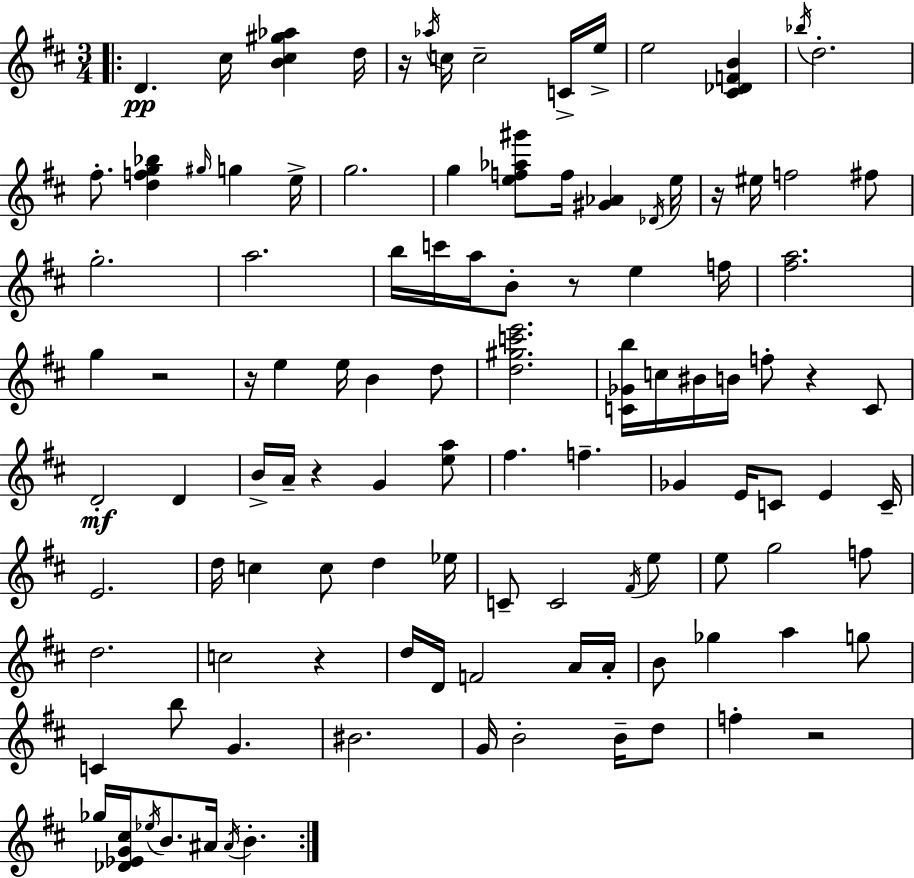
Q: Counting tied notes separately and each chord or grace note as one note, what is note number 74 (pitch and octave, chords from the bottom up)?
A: G5